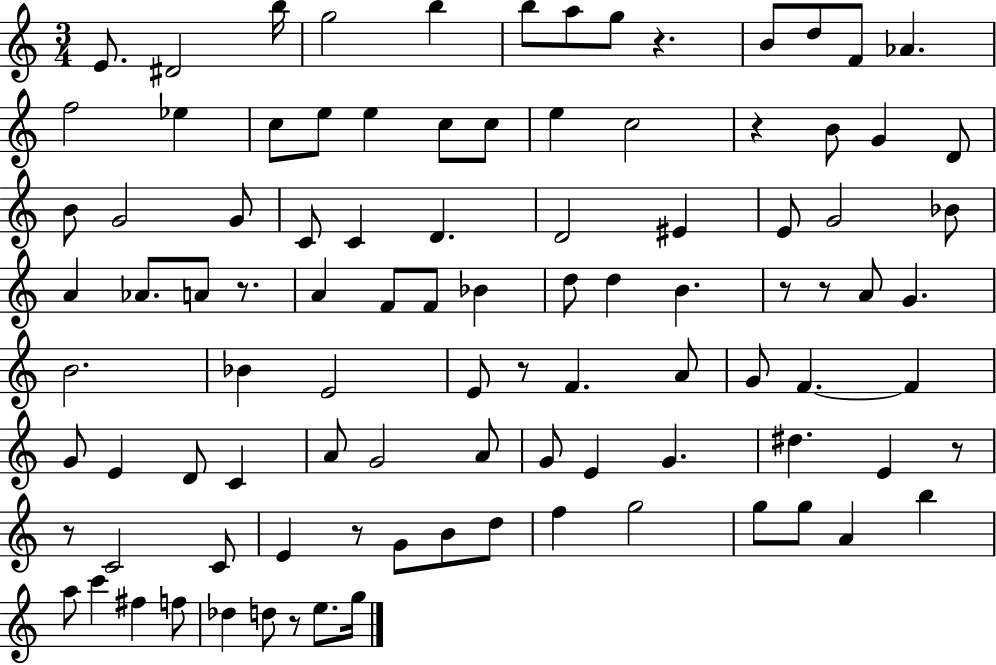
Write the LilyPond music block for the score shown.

{
  \clef treble
  \numericTimeSignature
  \time 3/4
  \key c \major
  e'8. dis'2 b''16 | g''2 b''4 | b''8 a''8 g''8 r4. | b'8 d''8 f'8 aes'4. | \break f''2 ees''4 | c''8 e''8 e''4 c''8 c''8 | e''4 c''2 | r4 b'8 g'4 d'8 | \break b'8 g'2 g'8 | c'8 c'4 d'4. | d'2 eis'4 | e'8 g'2 bes'8 | \break a'4 aes'8. a'8 r8. | a'4 f'8 f'8 bes'4 | d''8 d''4 b'4. | r8 r8 a'8 g'4. | \break b'2. | bes'4 e'2 | e'8 r8 f'4. a'8 | g'8 f'4.~ f'4 | \break g'8 e'4 d'8 c'4 | a'8 g'2 a'8 | g'8 e'4 g'4. | dis''4. e'4 r8 | \break r8 c'2 c'8 | e'4 r8 g'8 b'8 d''8 | f''4 g''2 | g''8 g''8 a'4 b''4 | \break a''8 c'''4 fis''4 f''8 | des''4 d''8 r8 e''8. g''16 | \bar "|."
}